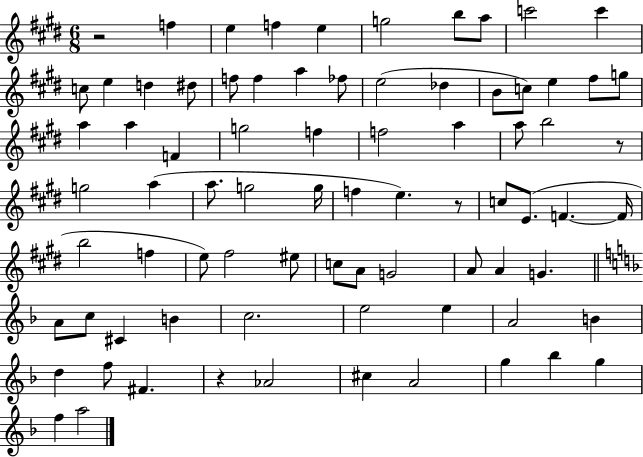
{
  \clef treble
  \numericTimeSignature
  \time 6/8
  \key e \major
  r2 f''4 | e''4 f''4 e''4 | g''2 b''8 a''8 | c'''2 c'''4 | \break c''8 e''4 d''4 dis''8 | f''8 f''4 a''4 fes''8 | e''2( des''4 | b'8 c''8) e''4 fis''8 g''8 | \break a''4 a''4 f'4 | g''2 f''4 | f''2 a''4 | a''8 b''2 r8 | \break g''2 a''4( | a''8. g''2 g''16 | f''4 e''4.) r8 | c''8 e'8.( f'4.~ f'16 | \break b''2 f''4 | e''8) fis''2 eis''8 | c''8 a'8 g'2 | a'8 a'4 g'4. | \break \bar "||" \break \key d \minor a'8 c''8 cis'4 b'4 | c''2. | e''2 e''4 | a'2 b'4 | \break d''4 f''8 fis'4. | r4 aes'2 | cis''4 a'2 | g''4 bes''4 g''4 | \break f''4 a''2 | \bar "|."
}